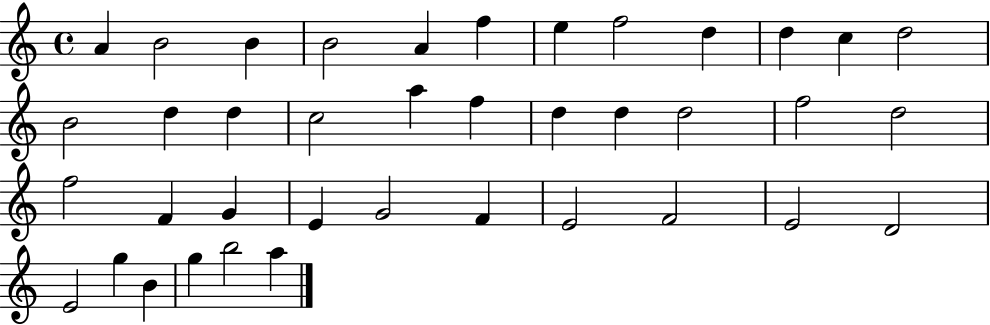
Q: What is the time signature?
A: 4/4